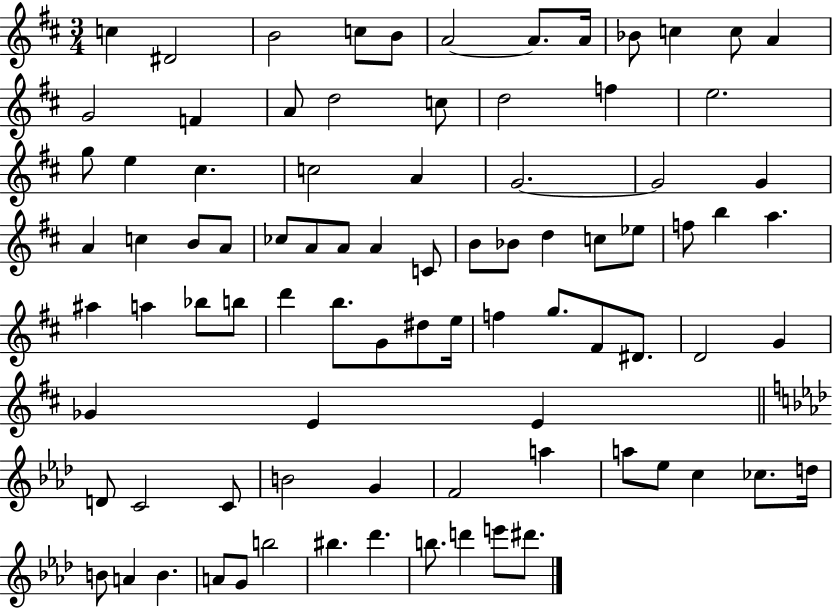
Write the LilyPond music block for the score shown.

{
  \clef treble
  \numericTimeSignature
  \time 3/4
  \key d \major
  c''4 dis'2 | b'2 c''8 b'8 | a'2~ a'8. a'16 | bes'8 c''4 c''8 a'4 | \break g'2 f'4 | a'8 d''2 c''8 | d''2 f''4 | e''2. | \break g''8 e''4 cis''4. | c''2 a'4 | g'2.~ | g'2 g'4 | \break a'4 c''4 b'8 a'8 | ces''8 a'8 a'8 a'4 c'8 | b'8 bes'8 d''4 c''8 ees''8 | f''8 b''4 a''4. | \break ais''4 a''4 bes''8 b''8 | d'''4 b''8. g'8 dis''8 e''16 | f''4 g''8. fis'8 dis'8. | d'2 g'4 | \break ges'4 e'4 e'4 | \bar "||" \break \key f \minor d'8 c'2 c'8 | b'2 g'4 | f'2 a''4 | a''8 ees''8 c''4 ces''8. d''16 | \break b'8 a'4 b'4. | a'8 g'8 b''2 | bis''4. des'''4. | b''8. d'''4 e'''8 dis'''8. | \break \bar "|."
}